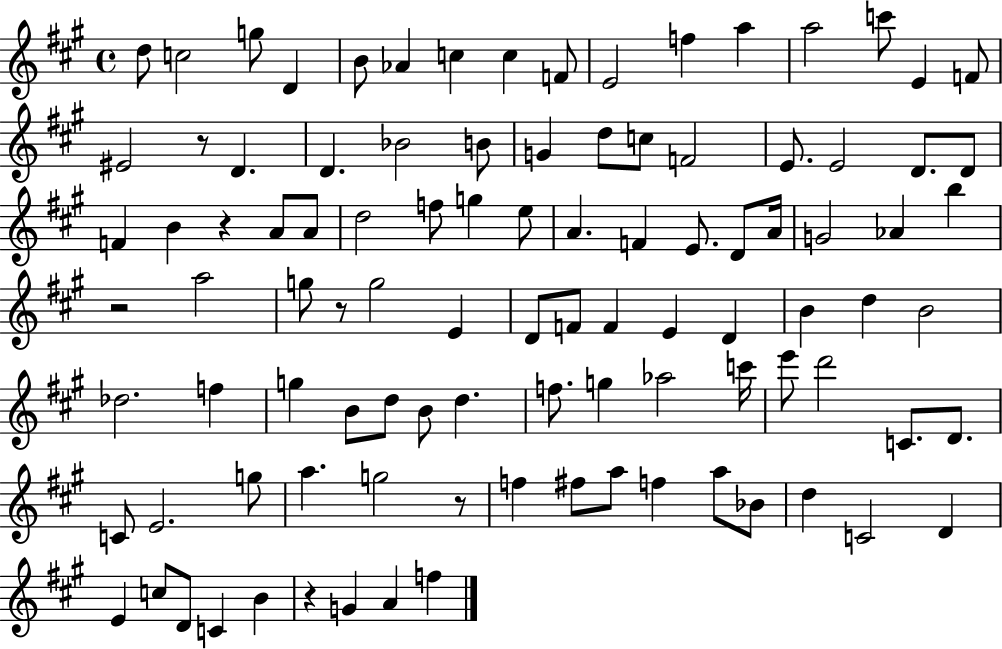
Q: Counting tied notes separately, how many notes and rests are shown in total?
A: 100